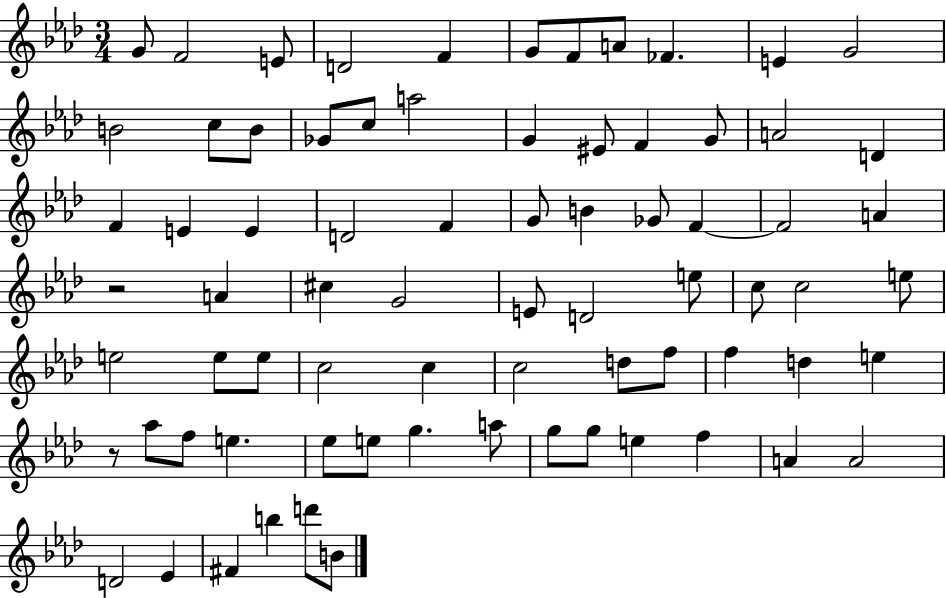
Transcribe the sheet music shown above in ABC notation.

X:1
T:
M:3/4
L:1/8
K:Ab
G F4 =E | =D4 F2 | G F =A _F3 | =E2 G4 |
=B4 c =B | _G c =a4 | G2 ^E F2 G | =A4 =D2 |
F2 =E2 =E2 | =D4 F2 | G =B2 _G F2- | F4 =A2 |
z4 =A2 | ^c2 G4 | =E =D4 =e | c c4 =e |
=e4 =e =e | c4 c2 | c4 =d f | f2 =d2 =e2 |
z a f =e3 | e =e g3 =a | g g =e2 f2 | =A2 =A4 |
=D4 E2 | ^F2 =b2 =d' =B |]